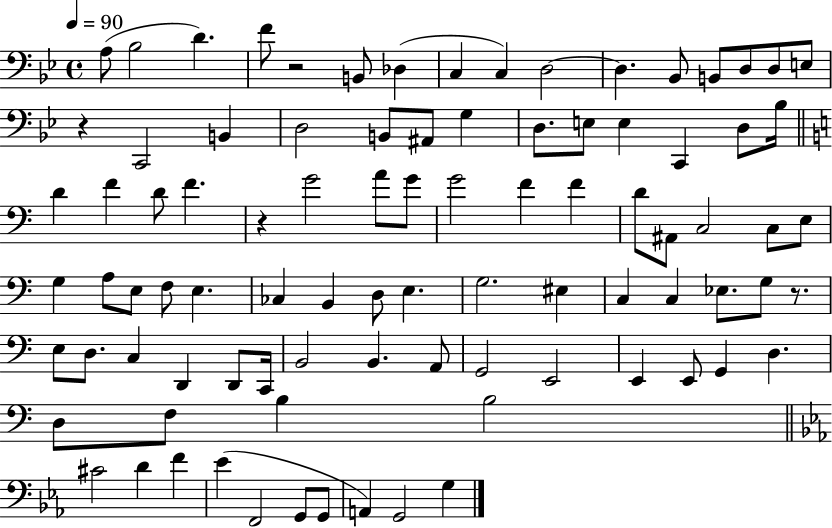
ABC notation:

X:1
T:
M:C
L:1/8
Q:1/4=90
K:Bb clef=bass
(A, B,4 D3) | F z4 =B,, (_D,2 | C,2 C,2) D,4- | D,3 B,, =B,, D, D, =E, |
z2 C,,4 =B,,2 | D,4 =B,, ^A,, G,2 | D,3/2 =E, =E,2 C,,2 D, B,/2 ||
K:Am clef=bass
D2 F2 D F3 | z2 G4 A G | G4 F2 F2 | D ^A,, C,4 C, E, |
G,2 A, E, F, E,3 | _C,2 B,,2 D, E,3 | G,6 ^E,2 | C,2 C,2 _E,3/2 G, z3/2 |
E, D,3/2 C,2 D,,2 D,, C,,/2 | B,,4 B,,3 A,, | G,,4 E,,4 | E,,2 E,, G,,2 D,3 |
D, F, B,2 B,4 ||
K:Cm clef=bass
^C4 D2 F2 | (E2 F,,4 G,, G,, | =A,,2) G,,4 G,2 |]